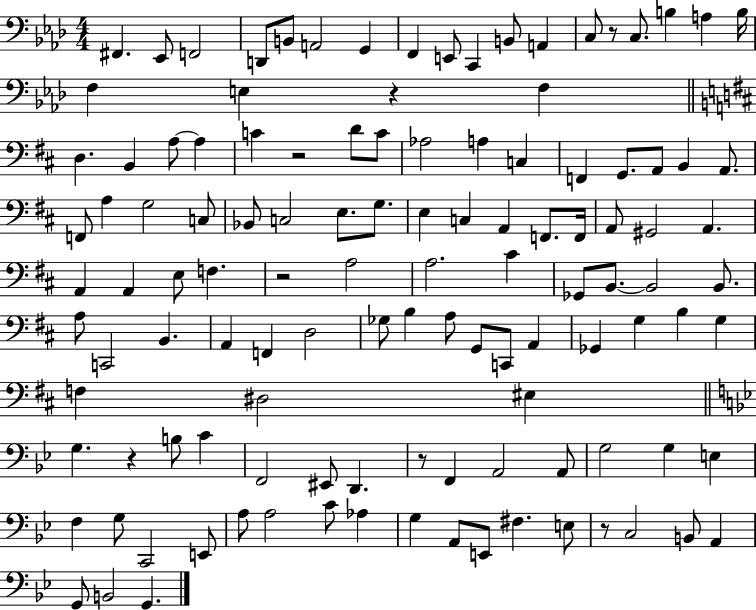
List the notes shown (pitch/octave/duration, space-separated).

F#2/q. Eb2/e F2/h D2/e B2/e A2/h G2/q F2/q E2/e C2/q B2/e A2/q C3/e R/e C3/e. B3/q A3/q B3/s F3/q E3/q R/q F3/q D3/q. B2/q A3/e A3/q C4/q R/h D4/e C4/e Ab3/h A3/q C3/q F2/q G2/e. A2/e B2/q A2/e. F2/e A3/q G3/h C3/e Bb2/e C3/h E3/e. G3/e. E3/q C3/q A2/q F2/e. F2/s A2/e G#2/h A2/q. A2/q A2/q E3/e F3/q. R/h A3/h A3/h. C#4/q Gb2/e B2/e. B2/h B2/e. A3/e C2/h B2/q. A2/q F2/q D3/h Gb3/e B3/q A3/e G2/e C2/e A2/q Gb2/q G3/q B3/q G3/q F3/q D#3/h E#3/q G3/q. R/q B3/e C4/q F2/h E#2/e D2/q. R/e F2/q A2/h A2/e G3/h G3/q E3/q F3/q G3/e C2/h E2/e A3/e A3/h C4/e Ab3/q G3/q A2/e E2/e F#3/q. E3/e R/e C3/h B2/e A2/q G2/e B2/h G2/q.